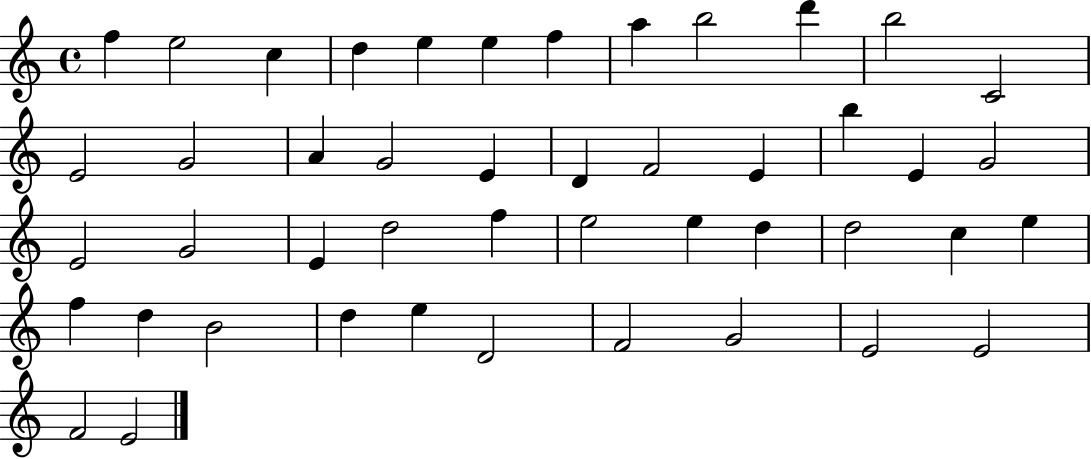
X:1
T:
M:C
L:1/8
K:C
f2 e4 c2 | d2 e2 e2 f2 | a2 b4 d'2 | b4 C4 |
E4 G4 | A2 G4 E2 | D2 F4 E2 | b2 E2 G4 |
E4 G4 | E2 d4 f2 | e4 e2 d2 | d4 c2 e2 |
f2 d2 B4 | d2 e2 D4 | F4 G4 | E4 E4 |
F4 E4 |]